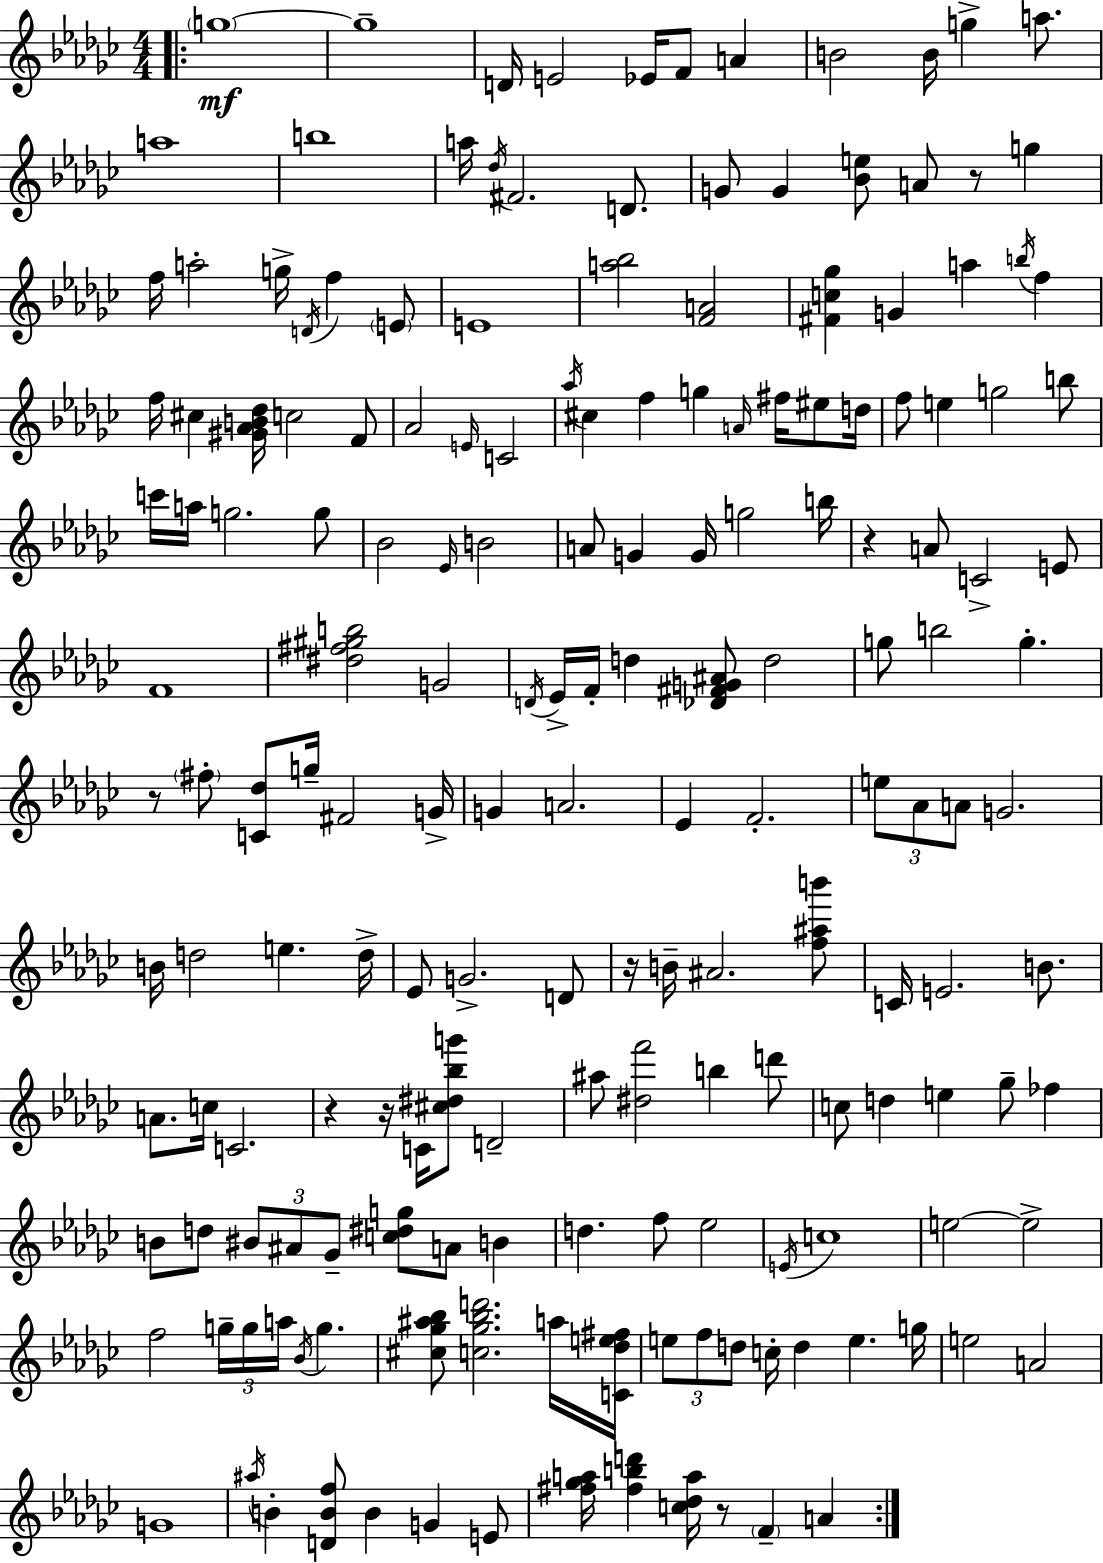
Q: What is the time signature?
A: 4/4